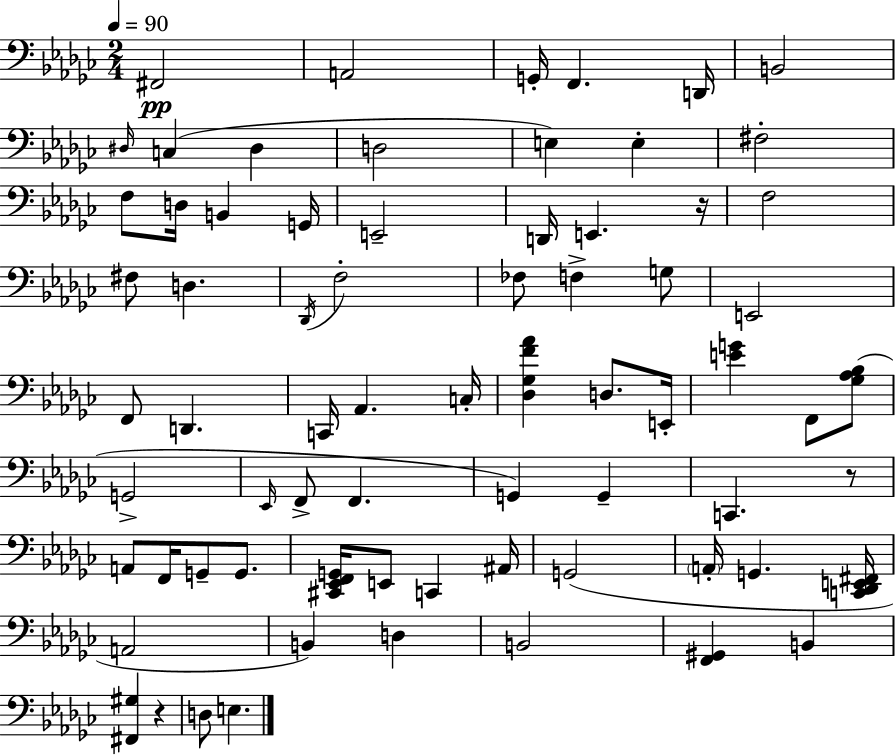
F#2/h A2/h G2/s F2/q. D2/s B2/h {D#3/s} C3/q D#3/q D3/h E3/q E3/q F#3/h F3/e D3/s B2/q G2/s E2/h D2/s E2/q. R/s F3/h F#3/e D3/q. {Db2/s} F3/h Fb3/e F3/q G3/e E2/h F2/e D2/q. C2/s Ab2/q. C3/s [Db3,Gb3,F4,Ab4]/q D3/e. E2/s [E4,G4]/q F2/e [Gb3,Ab3,Bb3]/e G2/h {Eb2/s} F2/e F2/q. G2/q G2/q C2/q. R/e A2/e F2/s G2/e G2/e. [C#2,Eb2,F2,G2]/s E2/e C2/q A#2/s G2/h A2/s G2/q. [C2,Db2,E2,F#2]/s A2/h B2/q D3/q B2/h [F2,G#2]/q B2/q [F#2,G#3]/q R/q D3/e E3/q.